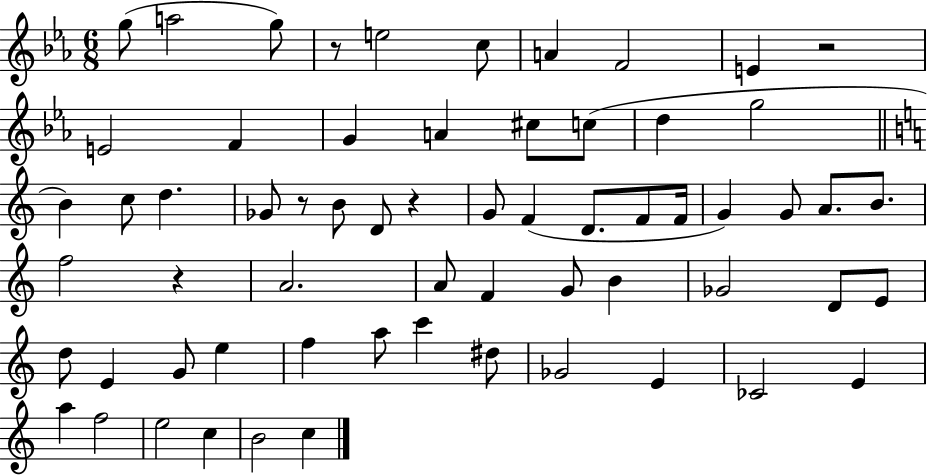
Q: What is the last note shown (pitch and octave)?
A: C5